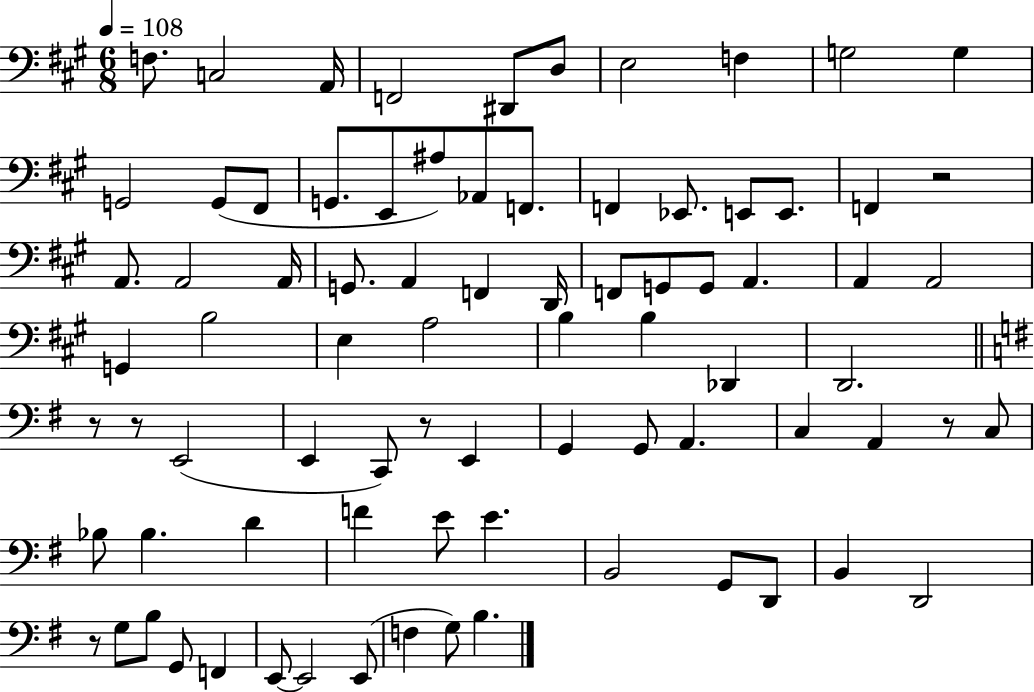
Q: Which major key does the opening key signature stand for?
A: A major